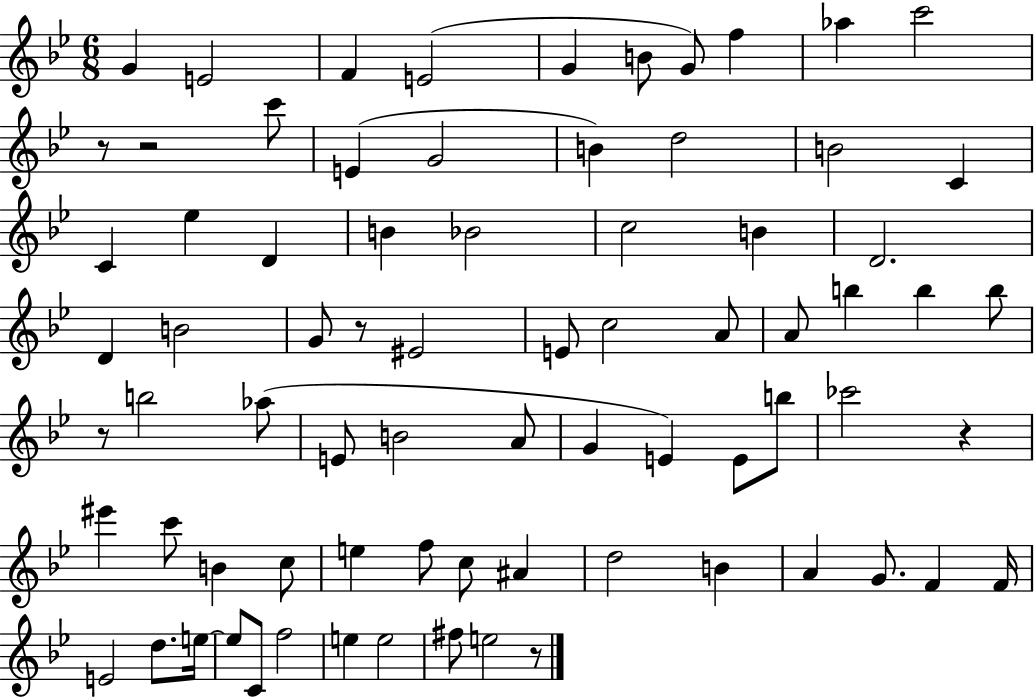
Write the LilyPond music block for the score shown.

{
  \clef treble
  \numericTimeSignature
  \time 6/8
  \key bes \major
  g'4 e'2 | f'4 e'2( | g'4 b'8 g'8) f''4 | aes''4 c'''2 | \break r8 r2 c'''8 | e'4( g'2 | b'4) d''2 | b'2 c'4 | \break c'4 ees''4 d'4 | b'4 bes'2 | c''2 b'4 | d'2. | \break d'4 b'2 | g'8 r8 eis'2 | e'8 c''2 a'8 | a'8 b''4 b''4 b''8 | \break r8 b''2 aes''8( | e'8 b'2 a'8 | g'4 e'4) e'8 b''8 | ces'''2 r4 | \break eis'''4 c'''8 b'4 c''8 | e''4 f''8 c''8 ais'4 | d''2 b'4 | a'4 g'8. f'4 f'16 | \break e'2 d''8. e''16~ | e''8 c'8 f''2 | e''4 e''2 | fis''8 e''2 r8 | \break \bar "|."
}